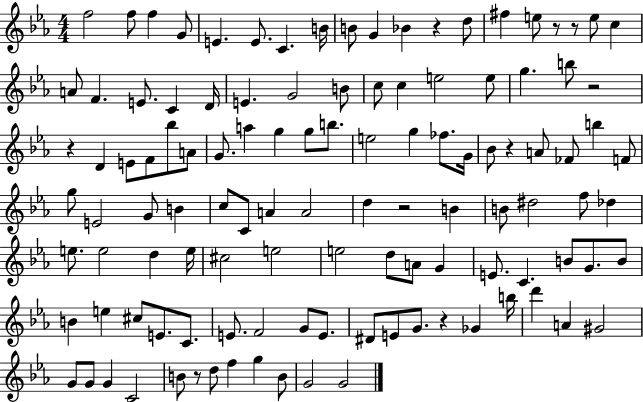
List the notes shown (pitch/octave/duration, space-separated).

F5/h F5/e F5/q G4/e E4/q. E4/e. C4/q. B4/s B4/e G4/q Bb4/q R/q D5/e F#5/q E5/e R/e R/e E5/e C5/q A4/e F4/q. E4/e. C4/q D4/s E4/q. G4/h B4/e C5/e C5/q E5/h E5/e G5/q. B5/e R/h R/q D4/q E4/e F4/e Bb5/e A4/e G4/e. A5/q G5/q G5/e B5/e. E5/h G5/q Fb5/e. G4/s Bb4/e R/q A4/e Fb4/e B5/q F4/e G5/e E4/h G4/e B4/q C5/e C4/e A4/q A4/h D5/q R/h B4/q B4/e D#5/h F5/e Db5/q E5/e. E5/h D5/q E5/s C#5/h E5/h E5/h D5/e A4/e G4/q E4/e. C4/q. B4/e G4/e. B4/e B4/q E5/q C#5/e E4/e. C4/e. E4/e. F4/h G4/e E4/e. D#4/e E4/e G4/e. R/q Gb4/q B5/s D6/q A4/q G#4/h G4/e G4/e G4/q C4/h B4/e R/e D5/e F5/q G5/q B4/e G4/h G4/h